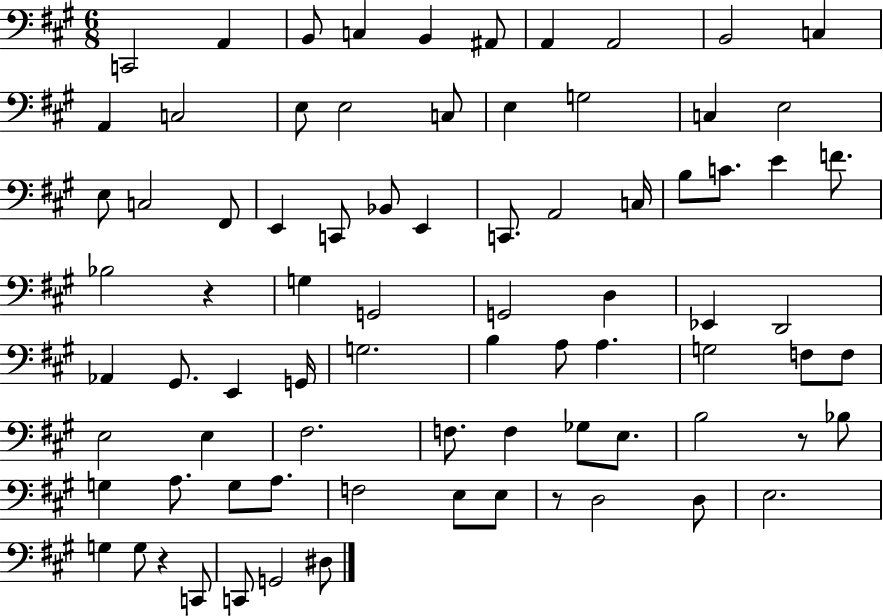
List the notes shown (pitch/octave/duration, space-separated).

C2/h A2/q B2/e C3/q B2/q A#2/e A2/q A2/h B2/h C3/q A2/q C3/h E3/e E3/h C3/e E3/q G3/h C3/q E3/h E3/e C3/h F#2/e E2/q C2/e Bb2/e E2/q C2/e. A2/h C3/s B3/e C4/e. E4/q F4/e. Bb3/h R/q G3/q G2/h G2/h D3/q Eb2/q D2/h Ab2/q G#2/e. E2/q G2/s G3/h. B3/q A3/e A3/q. G3/h F3/e F3/e E3/h E3/q F#3/h. F3/e. F3/q Gb3/e E3/e. B3/h R/e Bb3/e G3/q A3/e. G3/e A3/e. F3/h E3/e E3/e R/e D3/h D3/e E3/h. G3/q G3/e R/q C2/e C2/e G2/h D#3/e